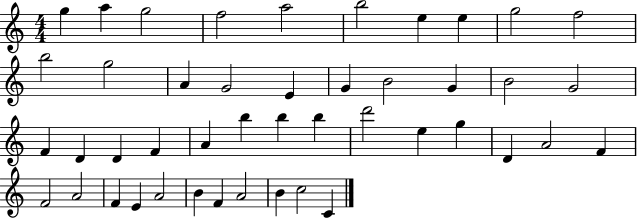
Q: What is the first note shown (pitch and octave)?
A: G5